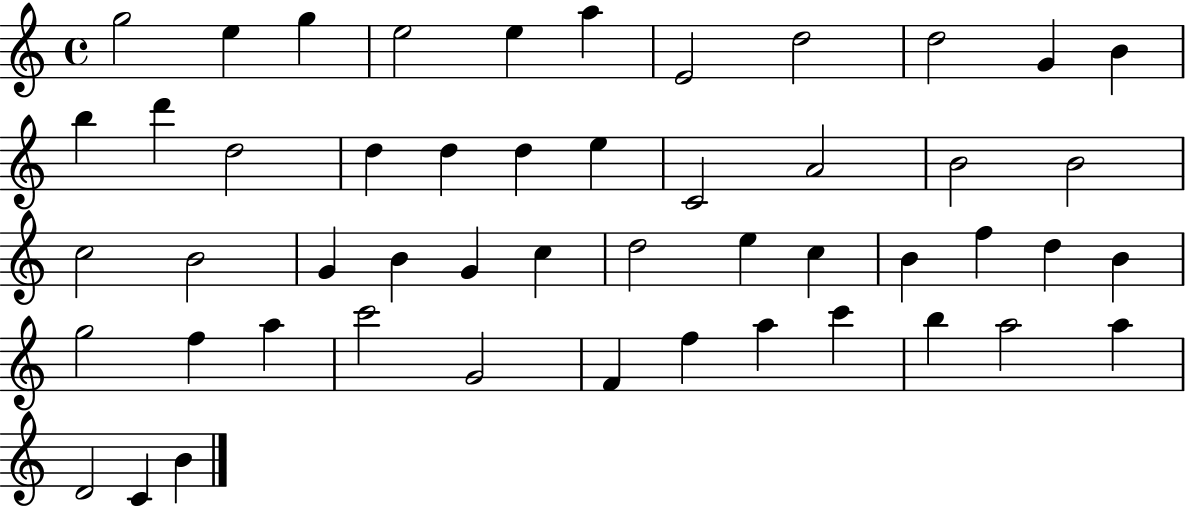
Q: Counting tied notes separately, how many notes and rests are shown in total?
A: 50